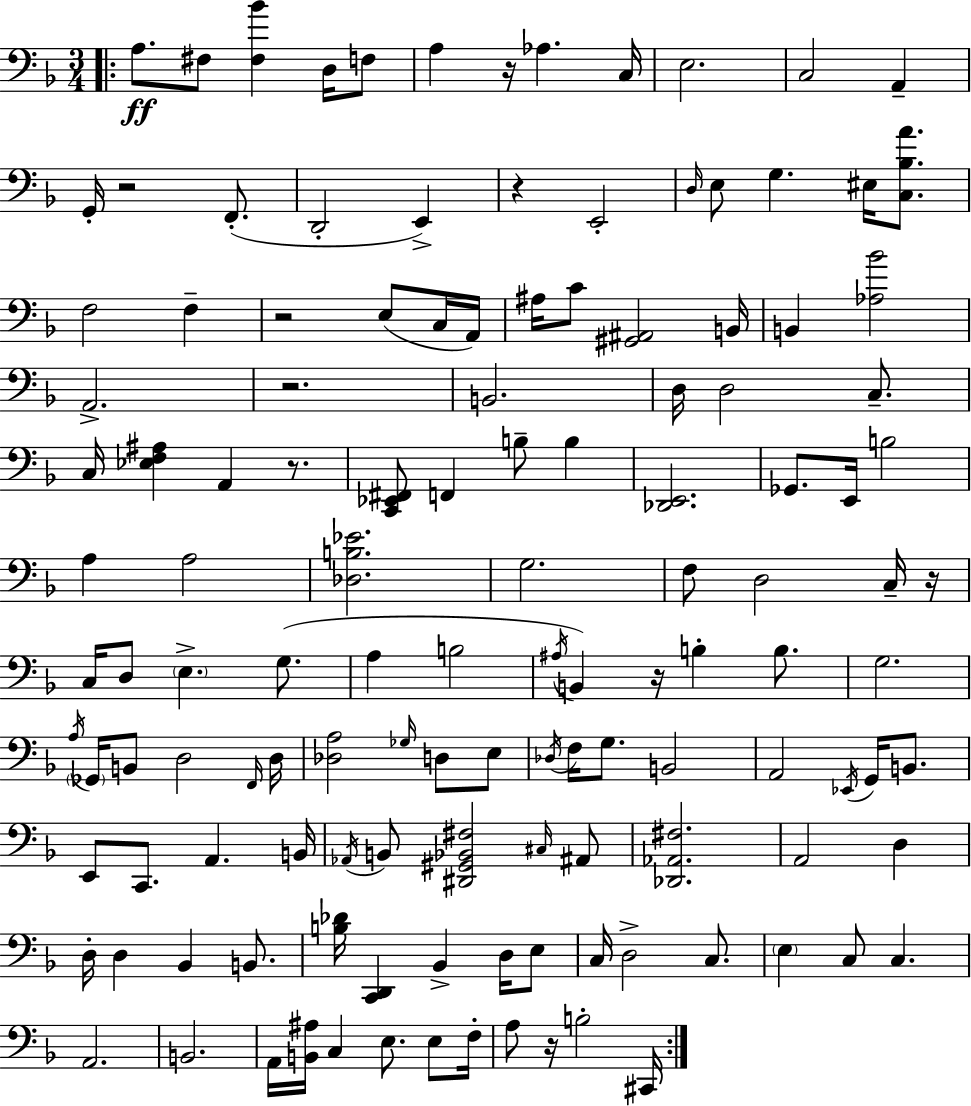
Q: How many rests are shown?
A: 9